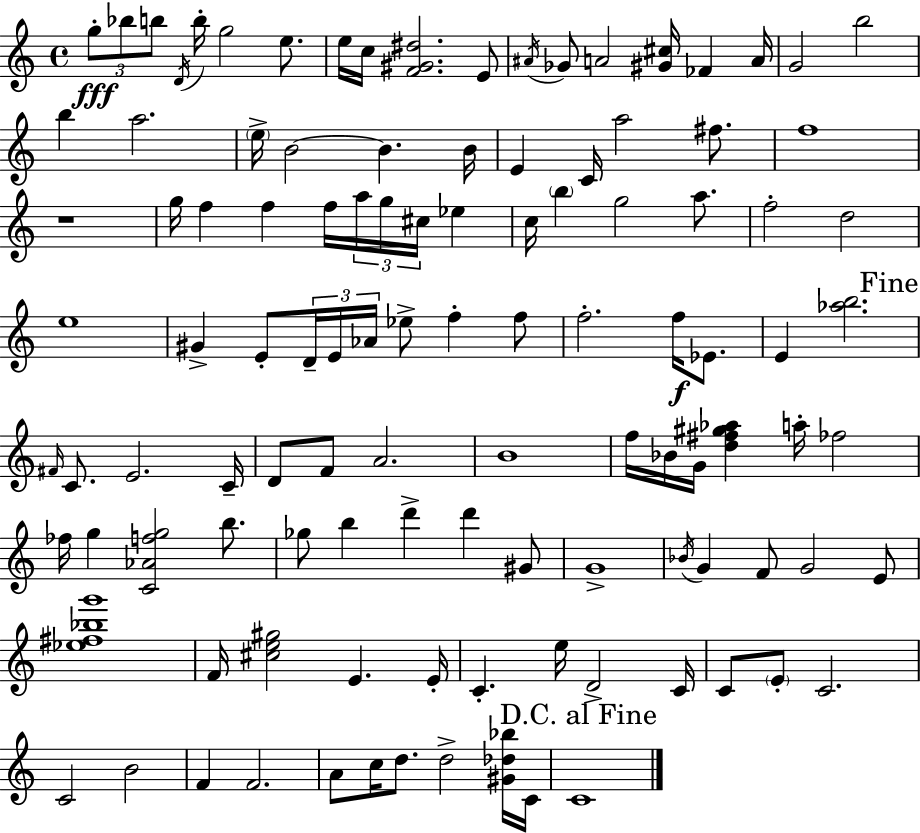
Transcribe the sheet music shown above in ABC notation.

X:1
T:
M:C
L:1/8
K:C
(3!fff!.g _b =b {/D/2} .=b/2 g4 e3/2 | e/2 c/2 [F^G^d]6 E | {/^A/2} _G =A4 [^G^c]/2 _F2 =A/2 | G4 b4 |
b2 a6 | !accent!e/2 B4- B3 B/2 | E2 C/2 a4 ^f3/2 | f8 |
z8 | g/2 f2 f2 f/2 (3a/2 g/2 ^c/2 _e2 | c/2 b2 g4 a3/2 | .f4 d4 |
e8 | !accent!^G2 .E (3!tenuto!D/2 E/2 _A/2 !accent!_e .f2 f | .f6 !f!f/2 _E3/2 | E2 [_ab]6 "^Fine"|
{^F/2} C3/2 E6 !tenuto!C/2 | D F A6 | B8 | f/2 _B/2 G/2 [d^f^g_a]2 .=a/2 _f4 |
_f/2 g2 [C_A=fg]4 b3/2 | _g b2 !accent!d'2 d'2 ^G | !accent!G8 | {/_B/2} G2 F G4 E |
[_e^f_bg']8 | F/2 [^ce^g]4 E3 .E/2 | .C3 e/2 !accent!D4 C/2 | C .E C6 |
C4 B4 | F2 F6 | A c/2 d3/2 !accent!d4 [^G_d_b]/2 C/2 | C8 "^D.C. al Fine"|]